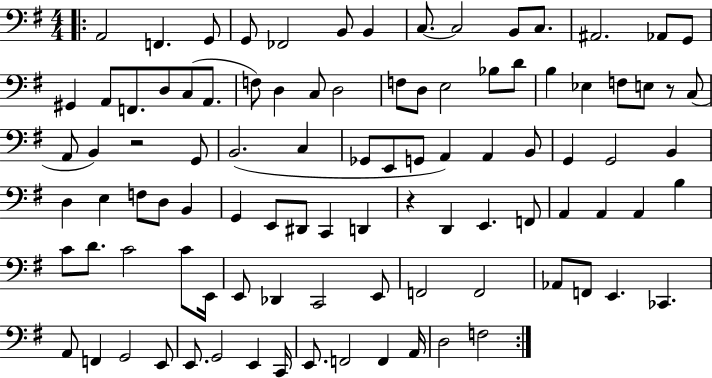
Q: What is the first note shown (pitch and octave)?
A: A2